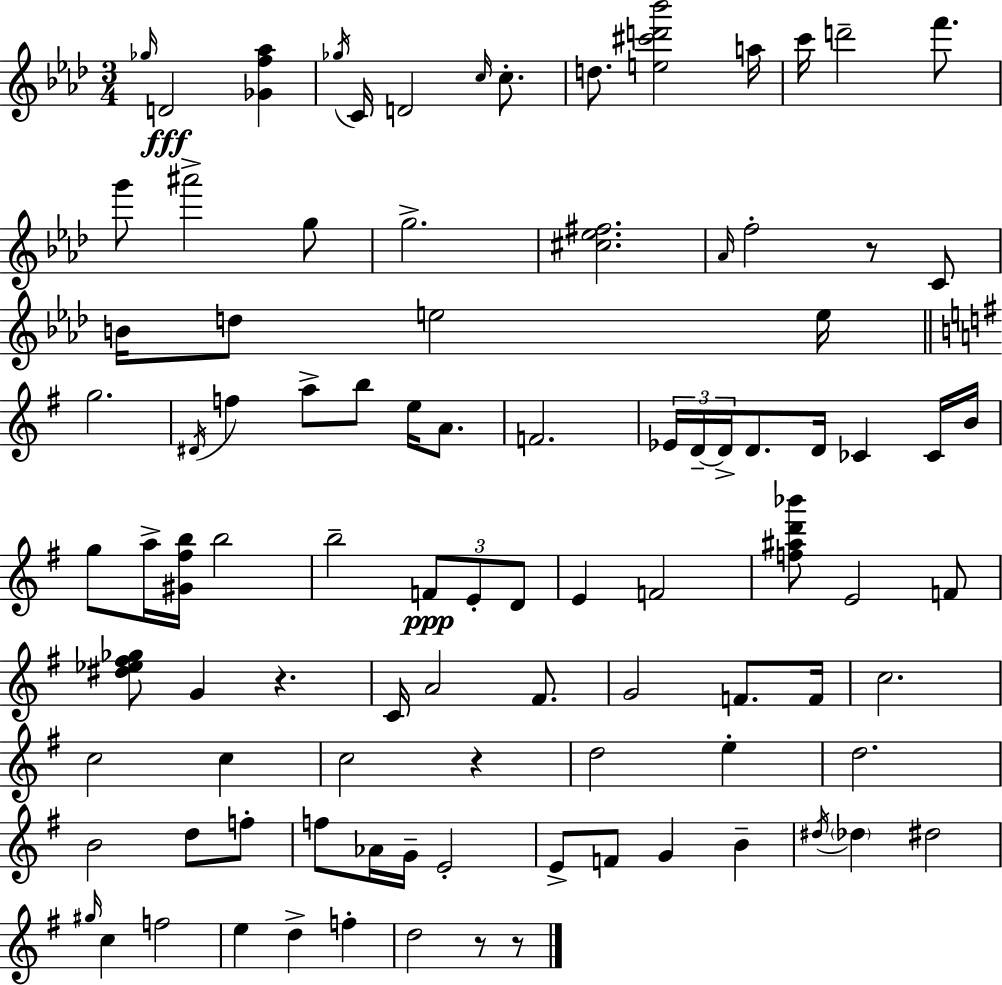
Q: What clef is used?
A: treble